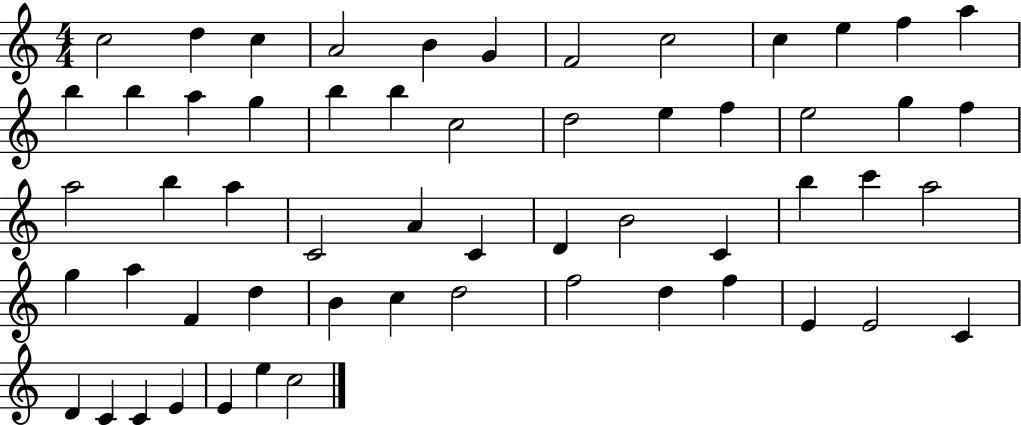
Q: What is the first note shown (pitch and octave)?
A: C5